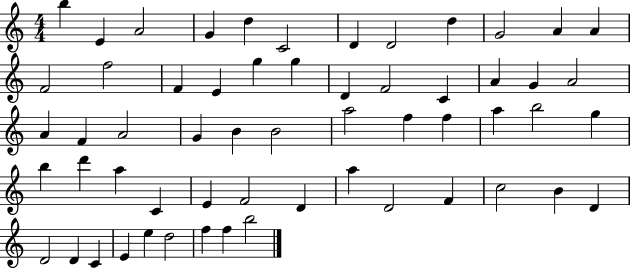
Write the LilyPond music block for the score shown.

{
  \clef treble
  \numericTimeSignature
  \time 4/4
  \key c \major
  b''4 e'4 a'2 | g'4 d''4 c'2 | d'4 d'2 d''4 | g'2 a'4 a'4 | \break f'2 f''2 | f'4 e'4 g''4 g''4 | d'4 f'2 c'4 | a'4 g'4 a'2 | \break a'4 f'4 a'2 | g'4 b'4 b'2 | a''2 f''4 f''4 | a''4 b''2 g''4 | \break b''4 d'''4 a''4 c'4 | e'4 f'2 d'4 | a''4 d'2 f'4 | c''2 b'4 d'4 | \break d'2 d'4 c'4 | e'4 e''4 d''2 | f''4 f''4 b''2 | \bar "|."
}